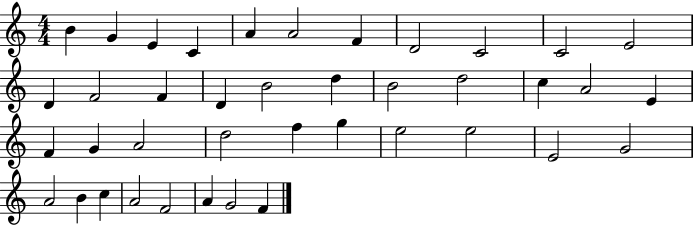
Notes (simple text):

B4/q G4/q E4/q C4/q A4/q A4/h F4/q D4/h C4/h C4/h E4/h D4/q F4/h F4/q D4/q B4/h D5/q B4/h D5/h C5/q A4/h E4/q F4/q G4/q A4/h D5/h F5/q G5/q E5/h E5/h E4/h G4/h A4/h B4/q C5/q A4/h F4/h A4/q G4/h F4/q